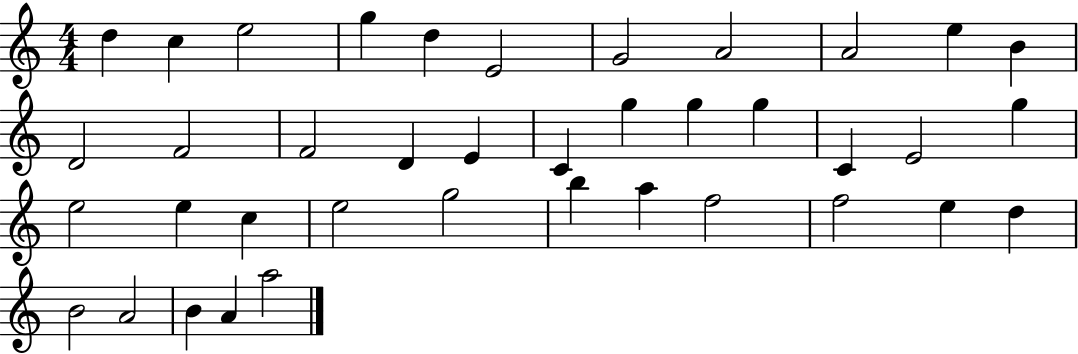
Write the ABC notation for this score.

X:1
T:
M:4/4
L:1/8
K:C
d2 c2 e4 | g2 d2 E4 | G4 A4 | A4 e2 B2 |
D4 F4 | F4 D2 E2 | C2 g2 g2 g2 | C2 E4 g2 |
e4 e2 c2 | e4 g4 | b2 a2 f4 | f4 e2 d2 |
B4 A4 | B2 A2 a4 |]